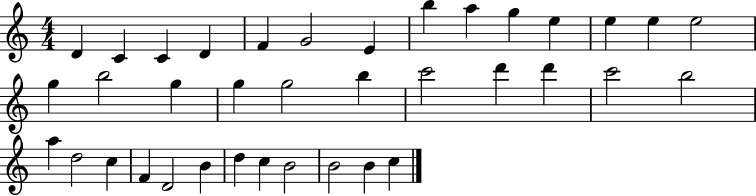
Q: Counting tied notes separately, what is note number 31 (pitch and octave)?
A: B4